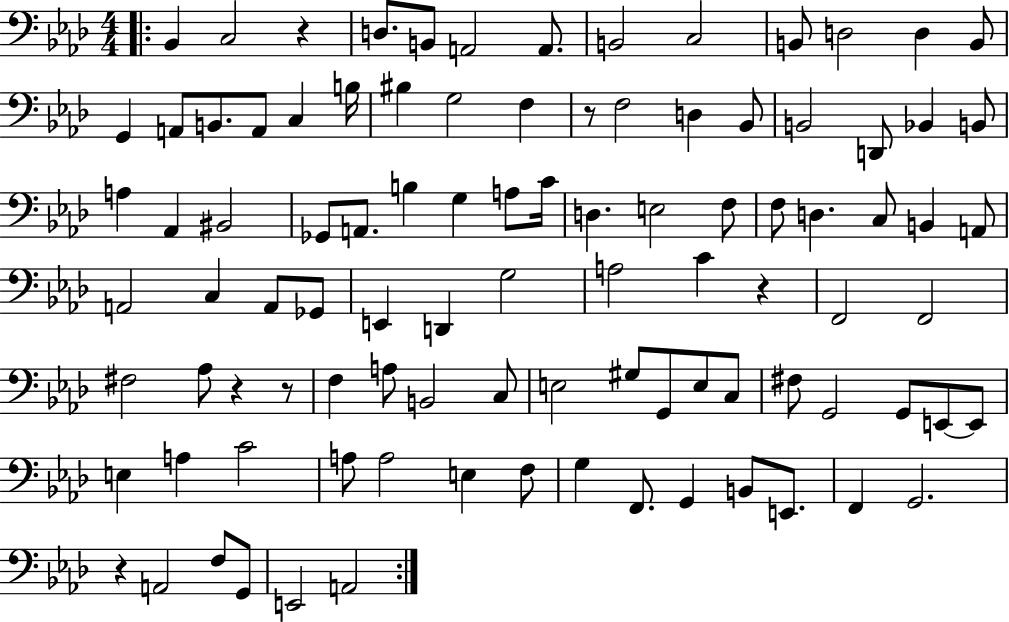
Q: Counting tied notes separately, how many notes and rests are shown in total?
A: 97